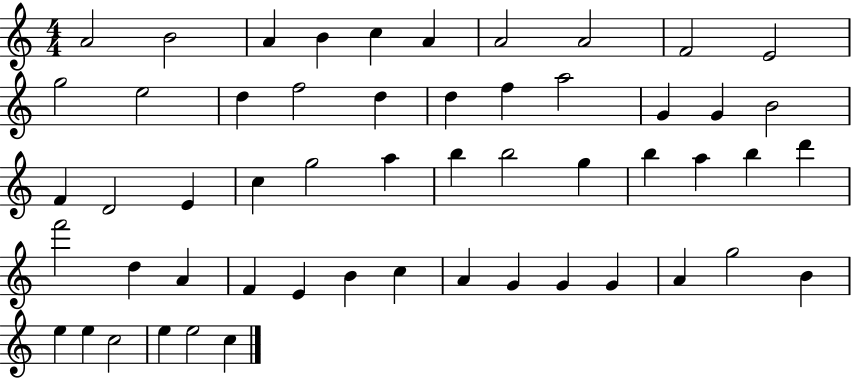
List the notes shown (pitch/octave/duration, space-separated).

A4/h B4/h A4/q B4/q C5/q A4/q A4/h A4/h F4/h E4/h G5/h E5/h D5/q F5/h D5/q D5/q F5/q A5/h G4/q G4/q B4/h F4/q D4/h E4/q C5/q G5/h A5/q B5/q B5/h G5/q B5/q A5/q B5/q D6/q F6/h D5/q A4/q F4/q E4/q B4/q C5/q A4/q G4/q G4/q G4/q A4/q G5/h B4/q E5/q E5/q C5/h E5/q E5/h C5/q